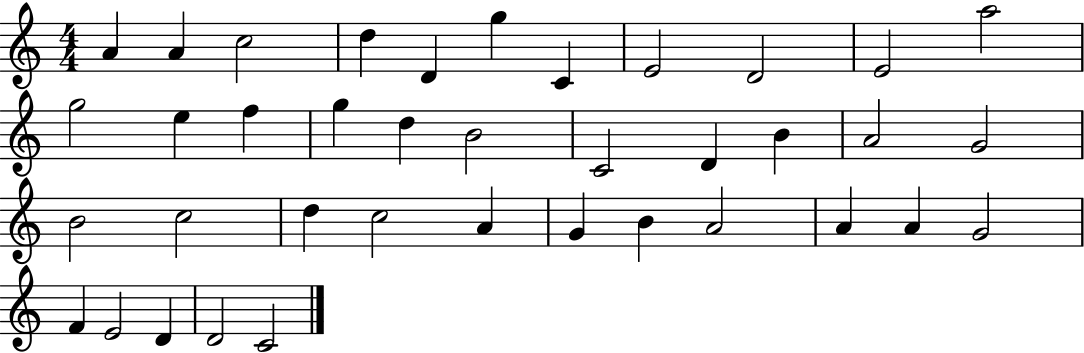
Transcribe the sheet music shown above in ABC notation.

X:1
T:
M:4/4
L:1/8
K:C
A2 A2 c4 | d2 D2 g2 C2 | E4 D4 | E4 a4 |
g4 e2 f2 | g2 d2 B4 | C4 D2 B2 | A4 G4 |
B4 c4 | d2 c4 A2 | G2 B2 A4 | A2 A2 G4 |
F2 E4 D2 | D4 C4 |]